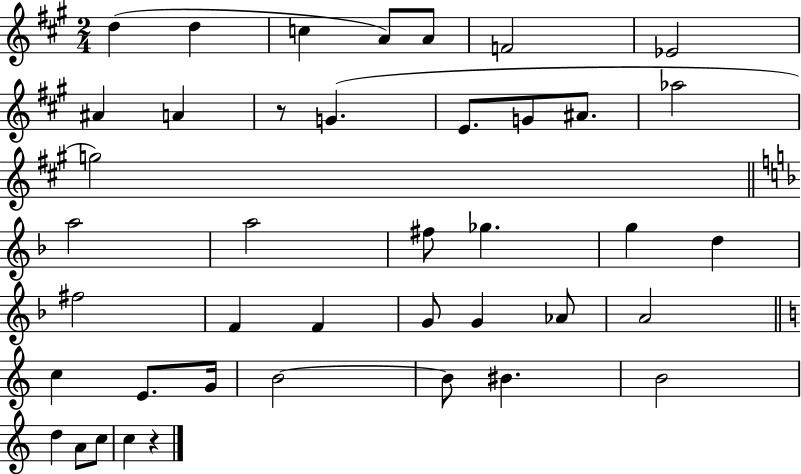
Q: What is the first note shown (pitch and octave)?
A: D5